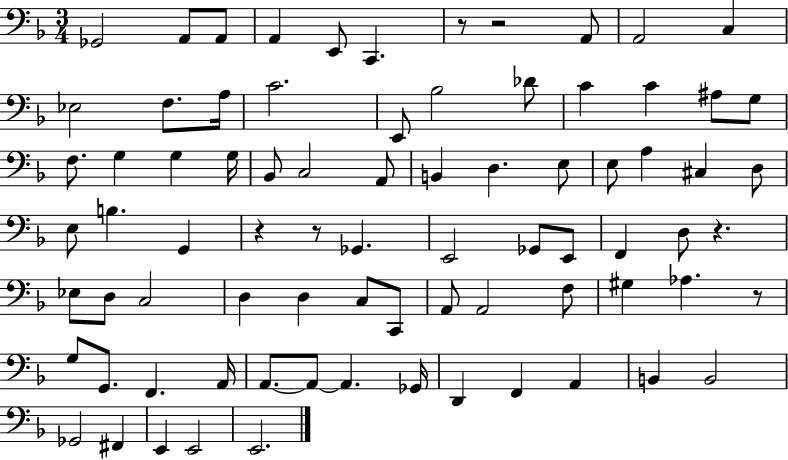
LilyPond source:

{
  \clef bass
  \numericTimeSignature
  \time 3/4
  \key f \major
  ges,2 a,8 a,8 | a,4 e,8 c,4. | r8 r2 a,8 | a,2 c4 | \break ees2 f8. a16 | c'2. | e,8 bes2 des'8 | c'4 c'4 ais8 g8 | \break f8. g4 g4 g16 | bes,8 c2 a,8 | b,4 d4. e8 | e8 a4 cis4 d8 | \break e8 b4. g,4 | r4 r8 ges,4. | e,2 ges,8 e,8 | f,4 d8 r4. | \break ees8 d8 c2 | d4 d4 c8 c,8 | a,8 a,2 f8 | gis4 aes4. r8 | \break g8 g,8. f,4. a,16 | a,8.~ a,8~ a,4. ges,16 | d,4 f,4 a,4 | b,4 b,2 | \break ges,2 fis,4 | e,4 e,2 | e,2. | \bar "|."
}